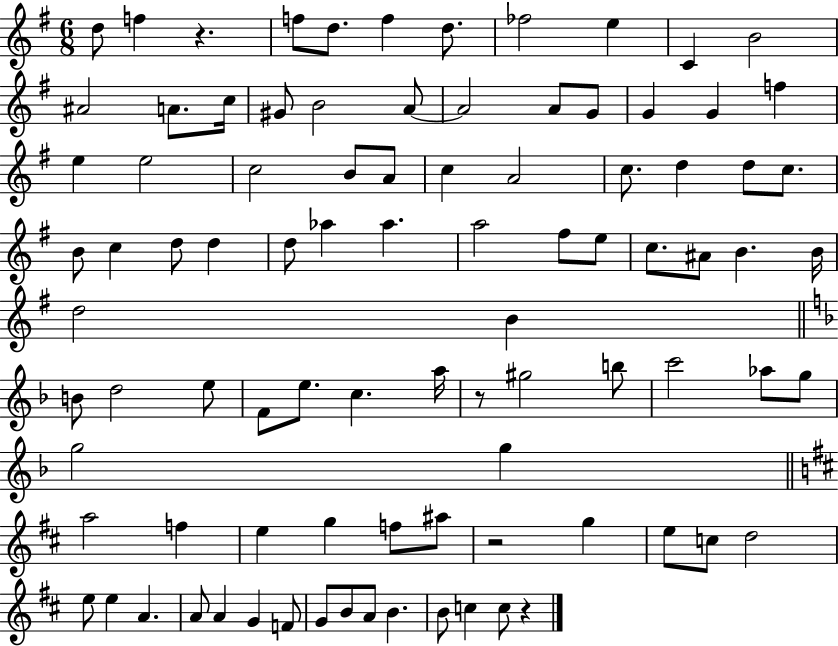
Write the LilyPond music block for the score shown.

{
  \clef treble
  \numericTimeSignature
  \time 6/8
  \key g \major
  d''8 f''4 r4. | f''8 d''8. f''4 d''8. | fes''2 e''4 | c'4 b'2 | \break ais'2 a'8. c''16 | gis'8 b'2 a'8~ | a'2 a'8 g'8 | g'4 g'4 f''4 | \break e''4 e''2 | c''2 b'8 a'8 | c''4 a'2 | c''8. d''4 d''8 c''8. | \break b'8 c''4 d''8 d''4 | d''8 aes''4 aes''4. | a''2 fis''8 e''8 | c''8. ais'8 b'4. b'16 | \break d''2 b'4 | \bar "||" \break \key f \major b'8 d''2 e''8 | f'8 e''8. c''4. a''16 | r8 gis''2 b''8 | c'''2 aes''8 g''8 | \break g''2 g''4 | \bar "||" \break \key d \major a''2 f''4 | e''4 g''4 f''8 ais''8 | r2 g''4 | e''8 c''8 d''2 | \break e''8 e''4 a'4. | a'8 a'4 g'4 f'8 | g'8 b'8 a'8 b'4. | b'8 c''4 c''8 r4 | \break \bar "|."
}